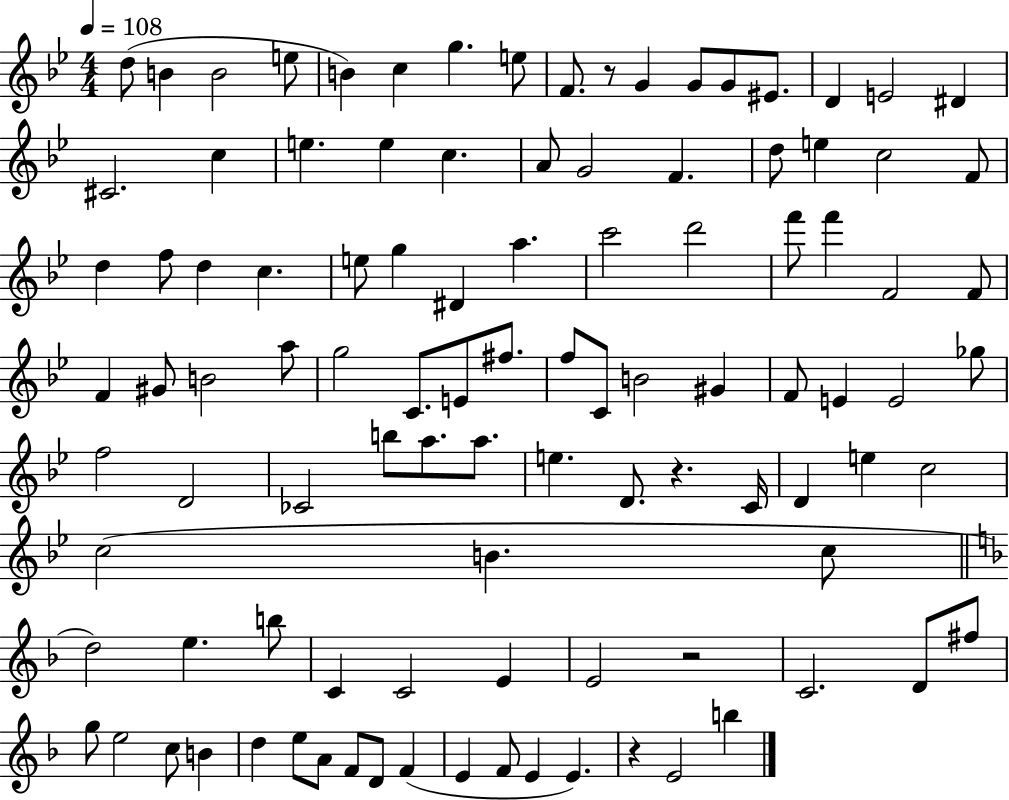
X:1
T:
M:4/4
L:1/8
Q:1/4=108
K:Bb
(d =B2 =B4 =e | =B2) c2 g3 =e | F3/2 z G2 G G ^E3/2 | D2 =E4 ^D2 |
^C6 =c2 | =e3 =e2 c3 | A G4 F3 | d =e2 c4 F |
d2 f d2 c3 | =e g2 ^D2 a3 | c'4 d'4 | f' f'2 F4 F |
F2 ^G =B4 a | g4 C3/2 =E ^f3/2 | f C =B4 ^G2 | F =E2 =E4 _g |
f4 D4 | _C4 =b a3/2 a3/2 | =e3 D3/2 z3 C/2 | D2 =e2 c4 |
(c4 =B3 c ||
K:F
d4) e3 =b | C2 C4 E2 | E4 z4 | C6 D ^f |
g e4 c =B2 | d2 e A F D (F2 | E2 F E2 E3) | z2 E4 =b2 |]